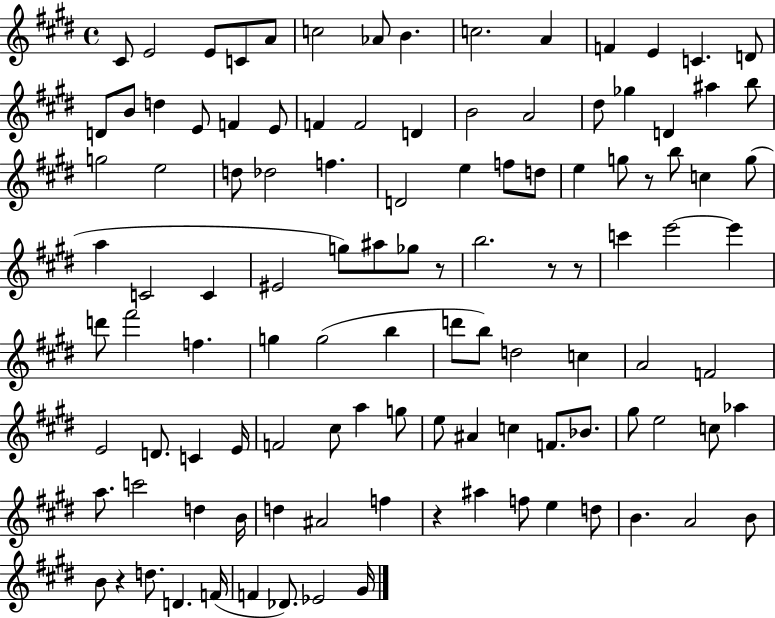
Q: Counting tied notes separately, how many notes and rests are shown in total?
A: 112